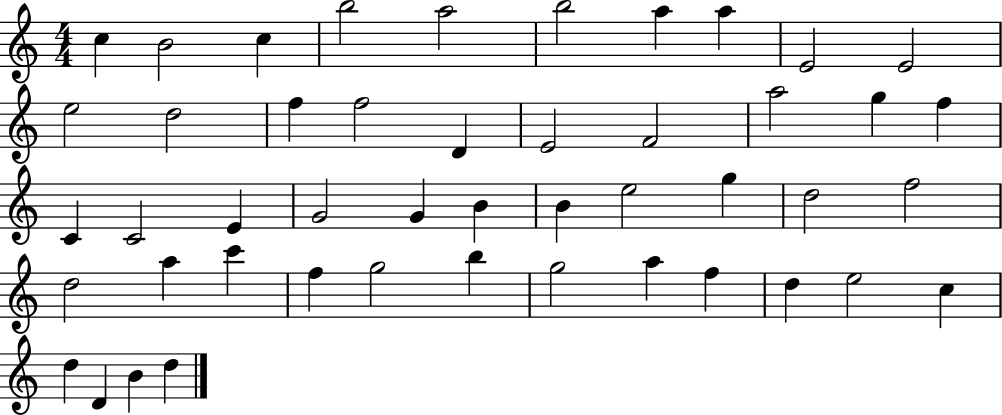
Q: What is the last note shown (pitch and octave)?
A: D5